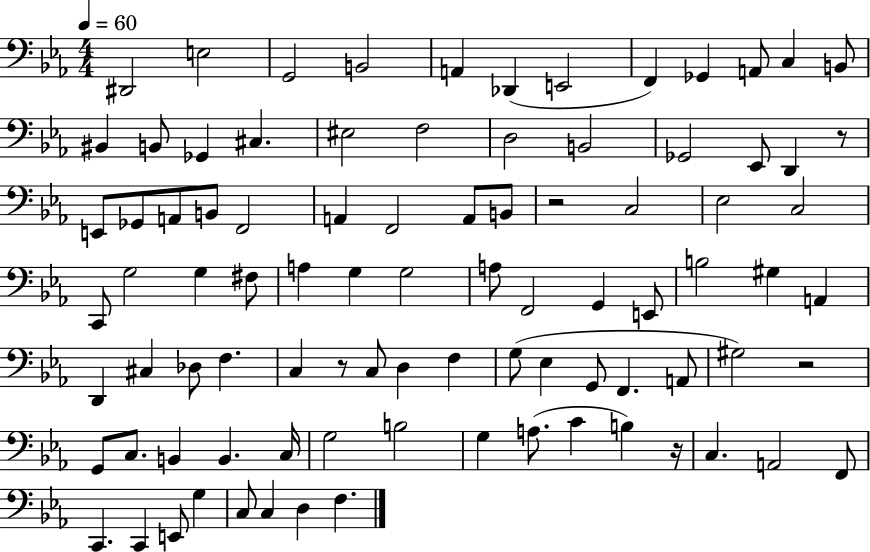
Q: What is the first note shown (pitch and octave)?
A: D#2